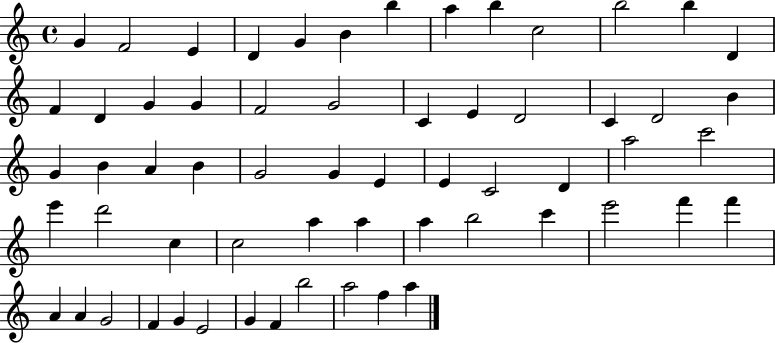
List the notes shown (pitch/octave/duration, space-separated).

G4/q F4/h E4/q D4/q G4/q B4/q B5/q A5/q B5/q C5/h B5/h B5/q D4/q F4/q D4/q G4/q G4/q F4/h G4/h C4/q E4/q D4/h C4/q D4/h B4/q G4/q B4/q A4/q B4/q G4/h G4/q E4/q E4/q C4/h D4/q A5/h C6/h E6/q D6/h C5/q C5/h A5/q A5/q A5/q B5/h C6/q E6/h F6/q F6/q A4/q A4/q G4/h F4/q G4/q E4/h G4/q F4/q B5/h A5/h F5/q A5/q